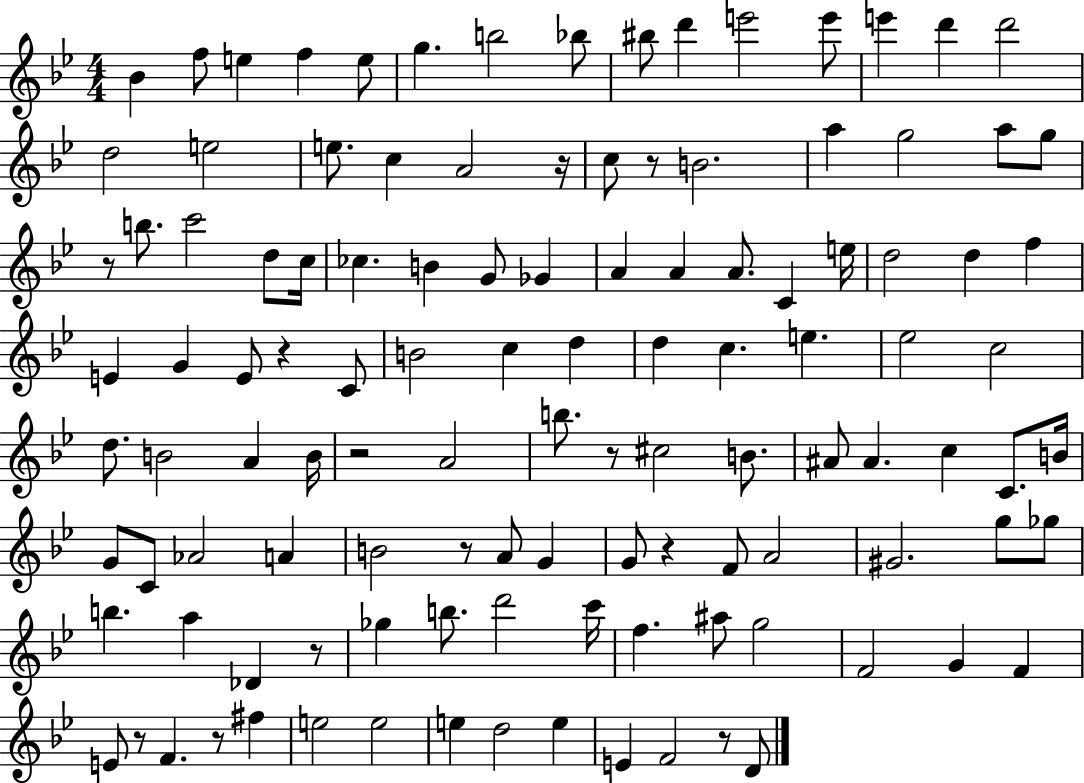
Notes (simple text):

Bb4/q F5/e E5/q F5/q E5/e G5/q. B5/h Bb5/e B#5/e D6/q E6/h E6/e E6/q D6/q D6/h D5/h E5/h E5/e. C5/q A4/h R/s C5/e R/e B4/h. A5/q G5/h A5/e G5/e R/e B5/e. C6/h D5/e C5/s Cb5/q. B4/q G4/e Gb4/q A4/q A4/q A4/e. C4/q E5/s D5/h D5/q F5/q E4/q G4/q E4/e R/q C4/e B4/h C5/q D5/q D5/q C5/q. E5/q. Eb5/h C5/h D5/e. B4/h A4/q B4/s R/h A4/h B5/e. R/e C#5/h B4/e. A#4/e A#4/q. C5/q C4/e. B4/s G4/e C4/e Ab4/h A4/q B4/h R/e A4/e G4/q G4/e R/q F4/e A4/h G#4/h. G5/e Gb5/e B5/q. A5/q Db4/q R/e Gb5/q B5/e. D6/h C6/s F5/q. A#5/e G5/h F4/h G4/q F4/q E4/e R/e F4/q. R/e F#5/q E5/h E5/h E5/q D5/h E5/q E4/q F4/h R/e D4/e